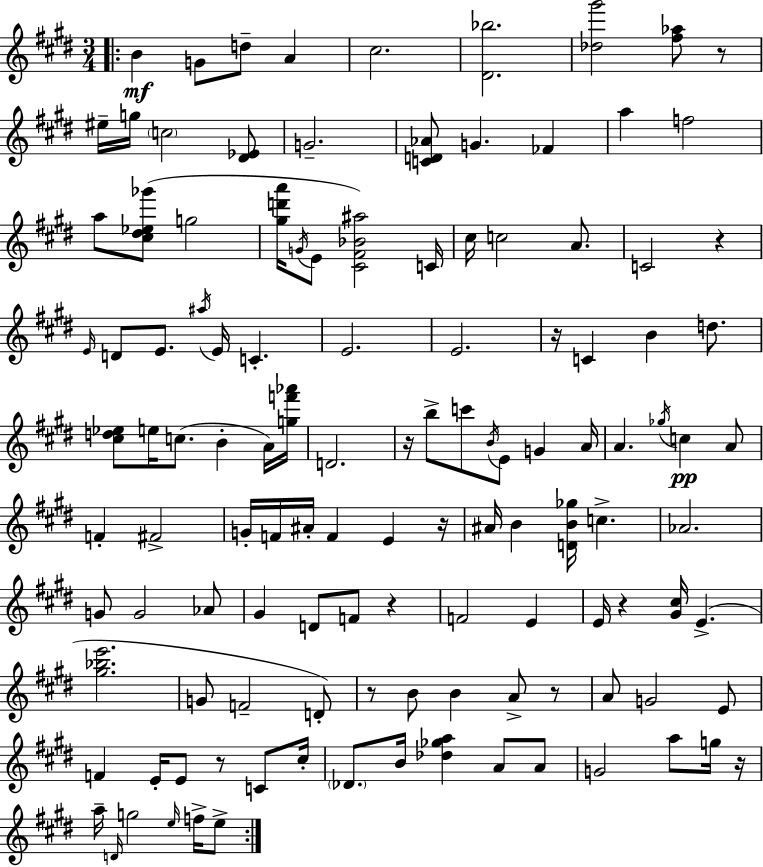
X:1
T:
M:3/4
L:1/8
K:E
|: !mf!B2 =G !tenuto!=d A2 | c6 | [D_b]6 | [_dg']4 [f_a] z |
!tenuto!^e/2 =g/2 =c4 [D_E] | !tenuto!=G6 | [=C=D_A] =G3 _F2 | a2 =f4 |
a ([cd_e_g'] =g4 | [g=d'a']/2 {/=G/2} E [CF_B^a]4) =C/2 | c/2 =c4 A3/2 | =C4 z2 |
{E/2} =D E3/2 {/^a/2} E/2 .=C3 | E6 | E6 | z/2 =C2 B2 =d3/2 |
[c=d_e] =e/2 (=c3/2 .B2 A/2) [=g=f'_a']/2 | =D6 | z/2 !accent!b =c' {/B/2} E =G2 A/2 | A3 {/_g/2} !pp!=c2 A |
.=F2 !accent!^F4 | .=G/2 =F/2 .^A/2 =F2 E2 z/2 | ^A/2 B2 [=DB_g]/2 !accent!=c3 | _A6 |
=G =G4 _A | G2 =D =F z2 | =F4 E2 | E/2 z2 [Gc]/2 (!accent!E3 |
[g_be']6 | =G !tenuto!=F4 .=D) | z B B2 !accent!A z | A =G4 E |
=F2 .E/2 E z =C .^c/2 | _D3/2 B/2 [_d_ga]2 A A | =G4 a =g/2 z/2 | !tenuto!a/2 {=D/2} =g4 {e/2} !accent!=f/2 !accent!e :|